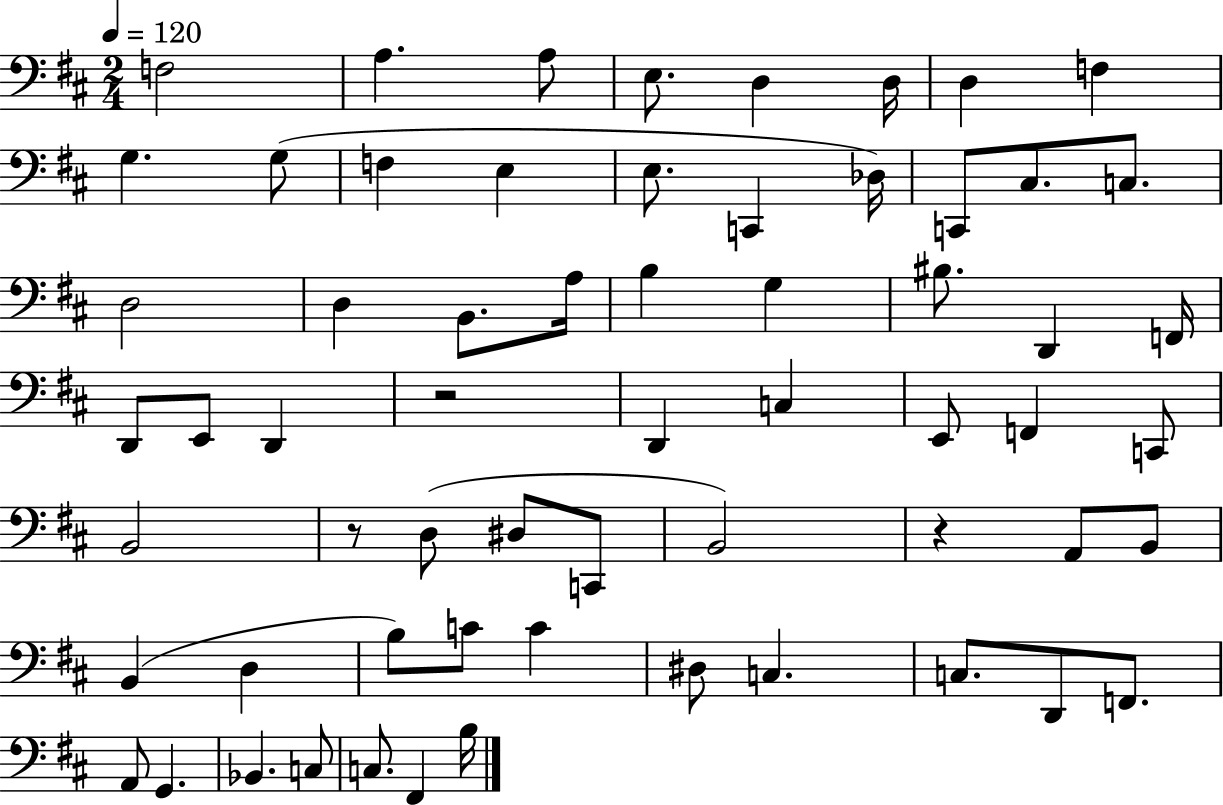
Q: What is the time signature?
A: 2/4